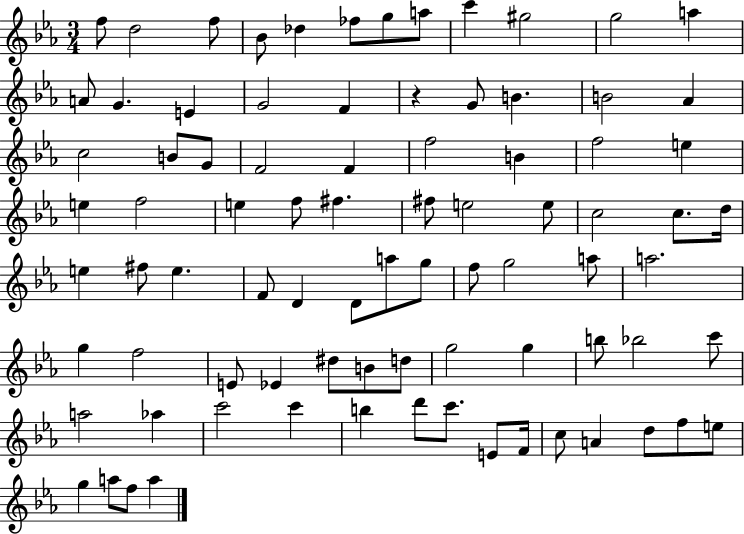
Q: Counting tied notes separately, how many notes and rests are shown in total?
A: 84